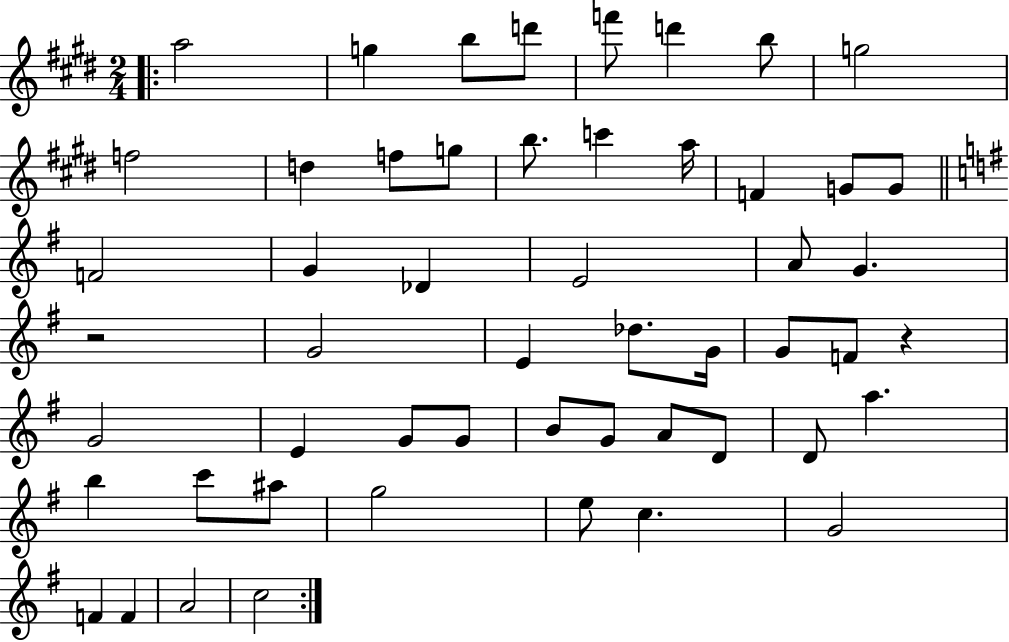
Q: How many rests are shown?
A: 2